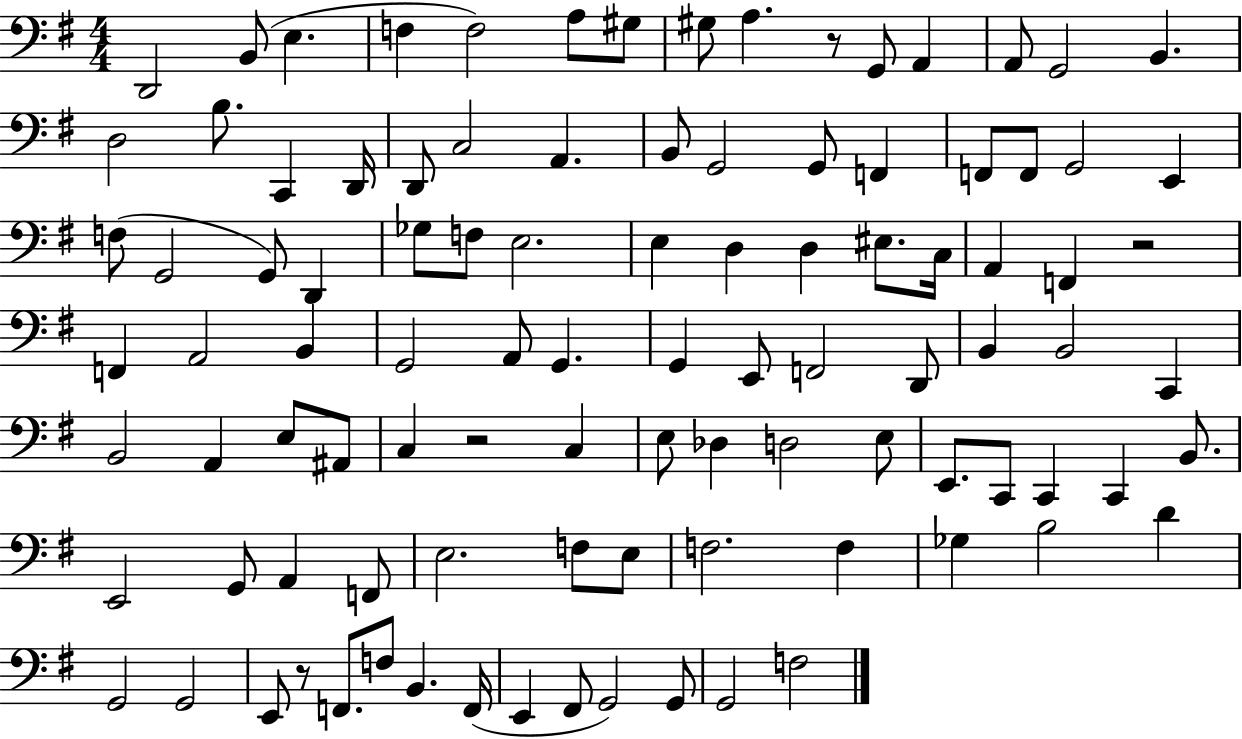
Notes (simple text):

D2/h B2/e E3/q. F3/q F3/h A3/e G#3/e G#3/e A3/q. R/e G2/e A2/q A2/e G2/h B2/q. D3/h B3/e. C2/q D2/s D2/e C3/h A2/q. B2/e G2/h G2/e F2/q F2/e F2/e G2/h E2/q F3/e G2/h G2/e D2/q Gb3/e F3/e E3/h. E3/q D3/q D3/q E#3/e. C3/s A2/q F2/q R/h F2/q A2/h B2/q G2/h A2/e G2/q. G2/q E2/e F2/h D2/e B2/q B2/h C2/q B2/h A2/q E3/e A#2/e C3/q R/h C3/q E3/e Db3/q D3/h E3/e E2/e. C2/e C2/q C2/q B2/e. E2/h G2/e A2/q F2/e E3/h. F3/e E3/e F3/h. F3/q Gb3/q B3/h D4/q G2/h G2/h E2/e R/e F2/e. F3/e B2/q. F2/s E2/q F#2/e G2/h G2/e G2/h F3/h